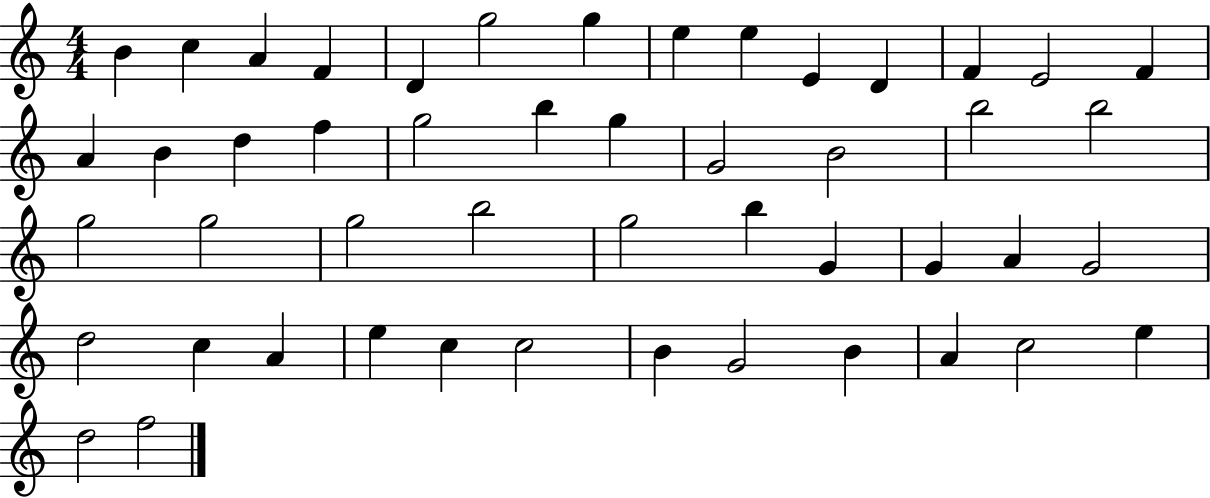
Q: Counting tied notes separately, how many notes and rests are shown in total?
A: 49